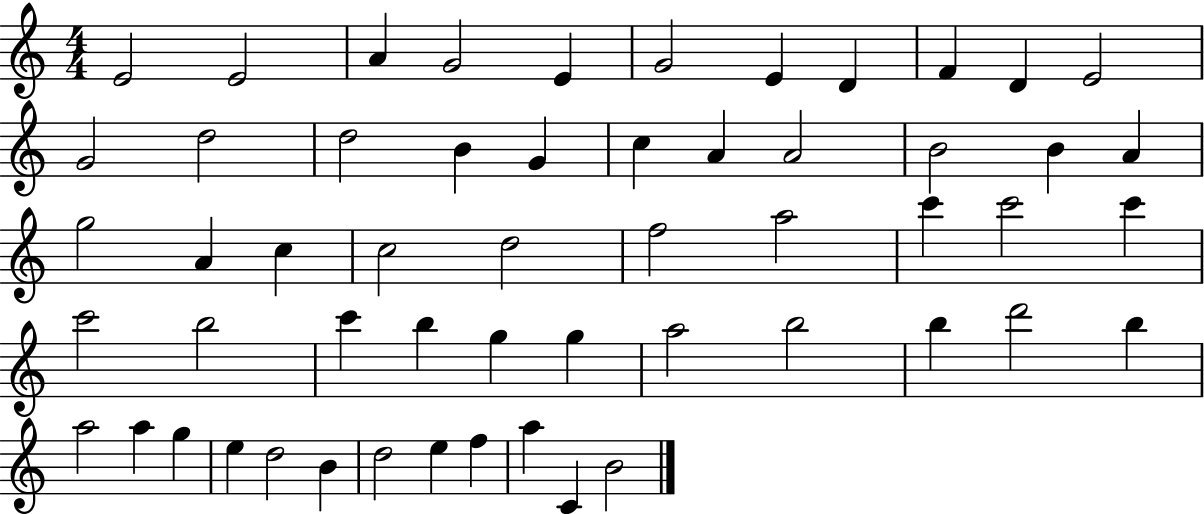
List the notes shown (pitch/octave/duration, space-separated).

E4/h E4/h A4/q G4/h E4/q G4/h E4/q D4/q F4/q D4/q E4/h G4/h D5/h D5/h B4/q G4/q C5/q A4/q A4/h B4/h B4/q A4/q G5/h A4/q C5/q C5/h D5/h F5/h A5/h C6/q C6/h C6/q C6/h B5/h C6/q B5/q G5/q G5/q A5/h B5/h B5/q D6/h B5/q A5/h A5/q G5/q E5/q D5/h B4/q D5/h E5/q F5/q A5/q C4/q B4/h